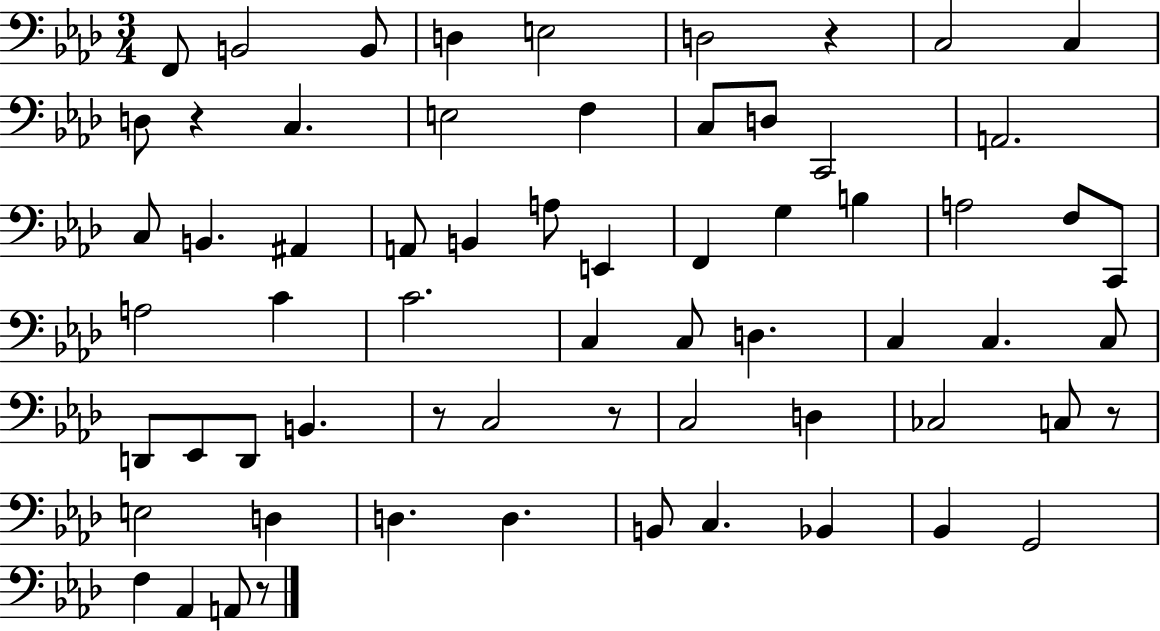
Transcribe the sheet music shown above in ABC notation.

X:1
T:
M:3/4
L:1/8
K:Ab clef=bass
F,, =B,,4 =B,, | =D,2 =E,4 | =D,4 z2 | C,4 C,2 |
=D, z2 C,3 | =E,4 F,2 | C, =D, C,,4 | =A,,6 |
C, =B,,3 ^A,,2 | =A,, =B,,2 =A, =E,,2 | F,,2 G,2 =B,2 | =A,4 F, C,, |
=A,4 C2 | C6 | C,2 C, =D,3 | C,2 C,3 C, |
=D,, E,, =D,, =B,,3 | z C,4 z | C,4 =D,2 | _C,4 =C, z |
=E,4 =D,2 | =D,3 =D,3 | =B,, C,3 _B,,2 | B,,2 G,,4 |
F,2 A,,2 =A,, z |]